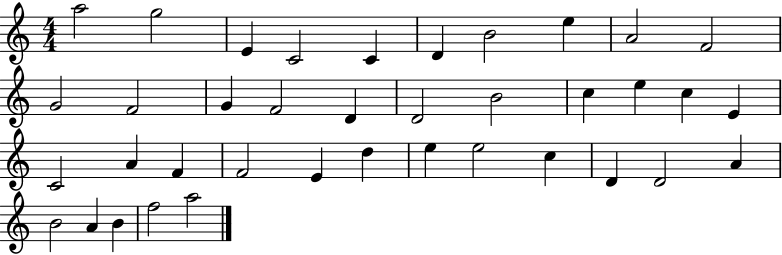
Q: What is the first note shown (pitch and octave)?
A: A5